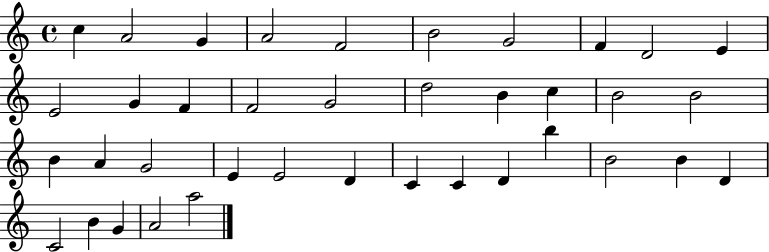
C5/q A4/h G4/q A4/h F4/h B4/h G4/h F4/q D4/h E4/q E4/h G4/q F4/q F4/h G4/h D5/h B4/q C5/q B4/h B4/h B4/q A4/q G4/h E4/q E4/h D4/q C4/q C4/q D4/q B5/q B4/h B4/q D4/q C4/h B4/q G4/q A4/h A5/h